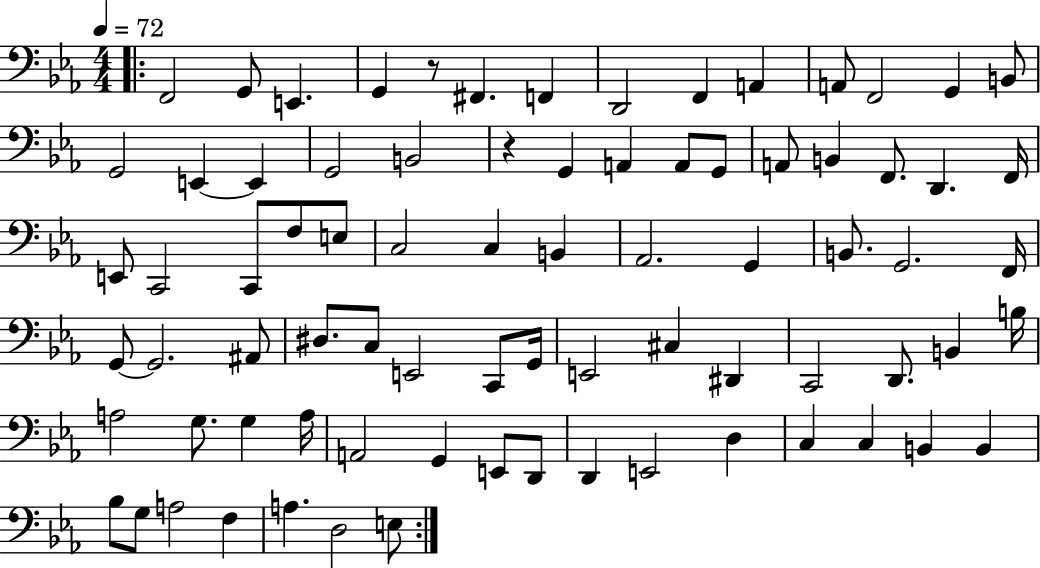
{
  \clef bass
  \numericTimeSignature
  \time 4/4
  \key ees \major
  \tempo 4 = 72
  \repeat volta 2 { \bar ".|:" f,2 g,8 e,4. | g,4 r8 fis,4. f,4 | d,2 f,4 a,4 | a,8 f,2 g,4 b,8 | \break g,2 e,4~ e,4 | g,2 b,2 | r4 g,4 a,4 a,8 g,8 | a,8 b,4 f,8. d,4. f,16 | \break e,8 c,2 c,8 f8 e8 | c2 c4 b,4 | aes,2. g,4 | b,8. g,2. f,16 | \break g,8~ g,2. ais,8 | dis8. c8 e,2 c,8 g,16 | e,2 cis4 dis,4 | c,2 d,8. b,4 b16 | \break a2 g8. g4 a16 | a,2 g,4 e,8 d,8 | d,4 e,2 d4 | c4 c4 b,4 b,4 | \break bes8 g8 a2 f4 | a4. d2 e8 | }
}